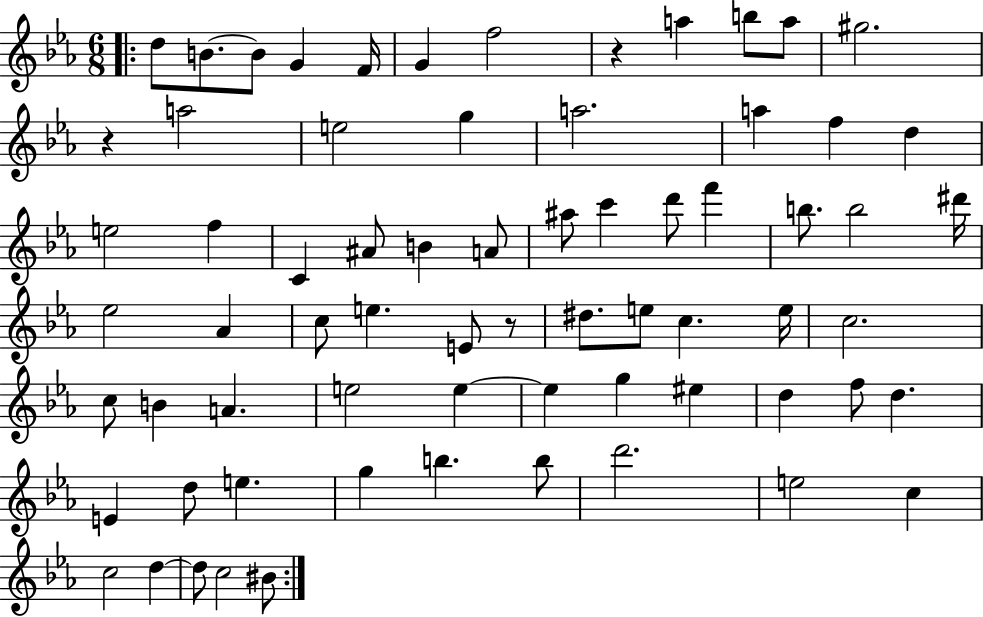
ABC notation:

X:1
T:
M:6/8
L:1/8
K:Eb
|: d =B3/2- =B G2 F/2 | G2 f4 | z2 =a2 =b =a | ^g6 |
z2 =a4 | =e4 g2 | =a6 | =a2 f2 d2 |
=e4 f2 | C2 ^A =B2 =A | ^a c'2 d' f'2 | =b3/2 =b4 ^d'/2 |
e4 A2 | c =e3 =E z | ^d3/2 =e c3 =e/2 | c6 |
c =B2 =A3 | =e4 =e2- | =e2 g2 ^e2 | d2 f d3 |
=E2 d =e3 | g2 =b3 =b | d'6 | =e4 c2 |
c4 d2- | d c4 ^B :|